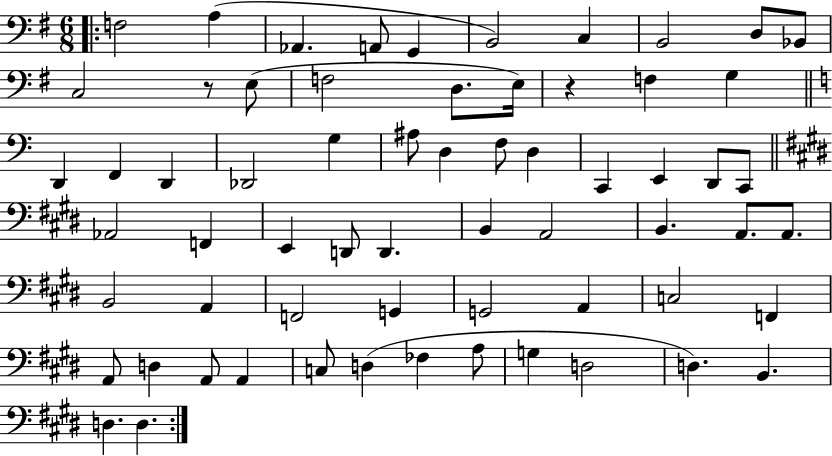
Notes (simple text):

F3/h A3/q Ab2/q. A2/e G2/q B2/h C3/q B2/h D3/e Bb2/e C3/h R/e E3/e F3/h D3/e. E3/s R/q F3/q G3/q D2/q F2/q D2/q Db2/h G3/q A#3/e D3/q F3/e D3/q C2/q E2/q D2/e C2/e Ab2/h F2/q E2/q D2/e D2/q. B2/q A2/h B2/q. A2/e. A2/e. B2/h A2/q F2/h G2/q G2/h A2/q C3/h F2/q A2/e D3/q A2/e A2/q C3/e D3/q Fb3/q A3/e G3/q D3/h D3/q. B2/q. D3/q. D3/q.